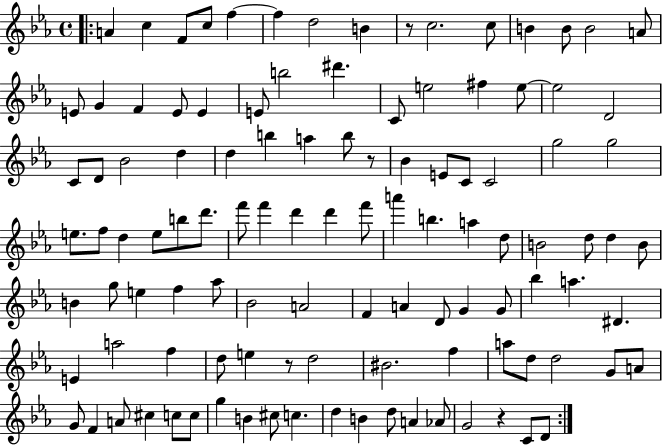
X:1
T:
M:C
L:1/8
K:Eb
|: =A2 c2 F c f2- | f2 d4 =B2 | z c6 c | =B2 =B =B4 =A |
=E G2 F2 =E =E2 | =E =b4 ^d'3 | C =e4 ^f2 =e- | =e4 D4 |
C D B4 d2 | d2 =b2 =a2 =b z | B2 =E C C4 | g4 g4 |
=e3/2 f d2 =e =b d'3/2 | f' f'2 d'2 d'2 f' | =a'2 =b3 =a2 d | =B4 d d2 =B |
=B2 g =e2 f2 a | B4 =A4 | F2 =A2 D G2 G | b2 =a3 ^D3 |
=E2 =a4 f2 | d =e2 z d4 | ^B6 f2 | =a d d4 G =A |
G F2 =A ^c2 =c =c | g2 =B2 ^c =c3 | d2 =B2 d =A2 _A | G4 z2 C D :|